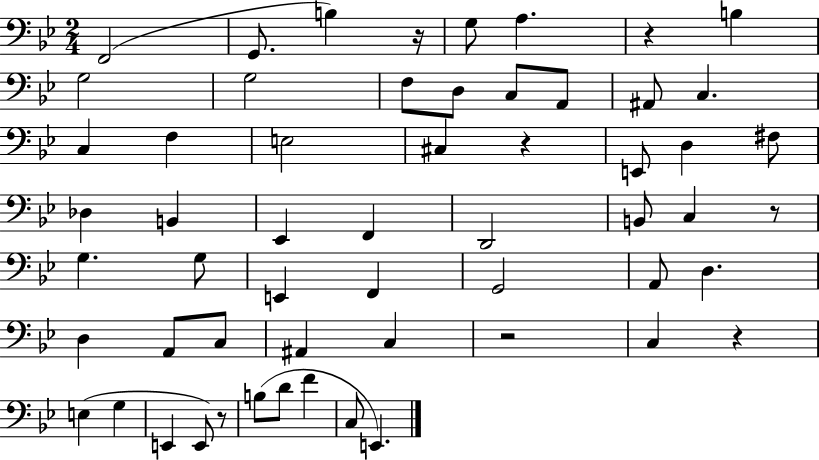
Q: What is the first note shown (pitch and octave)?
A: F2